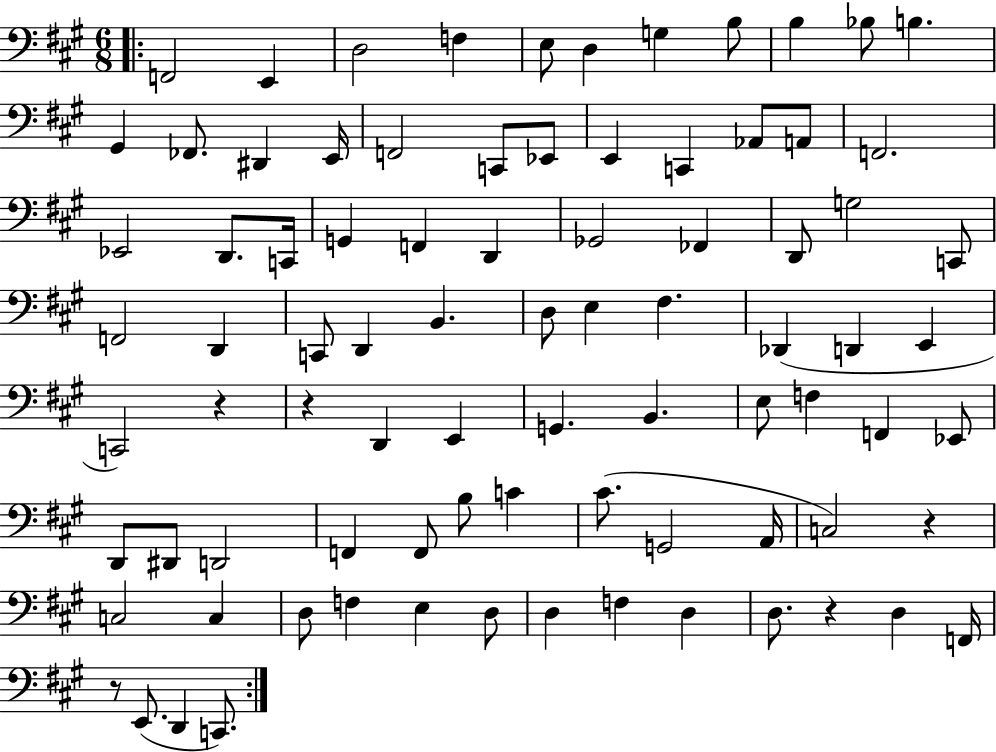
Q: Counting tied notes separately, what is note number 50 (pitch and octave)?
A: B2